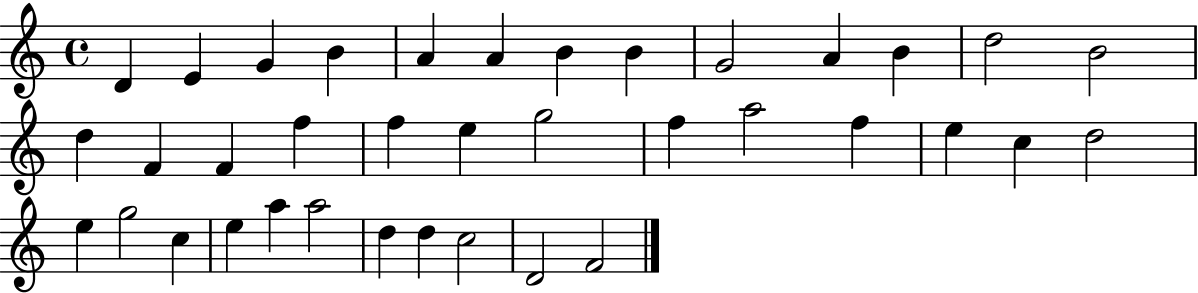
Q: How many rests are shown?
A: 0